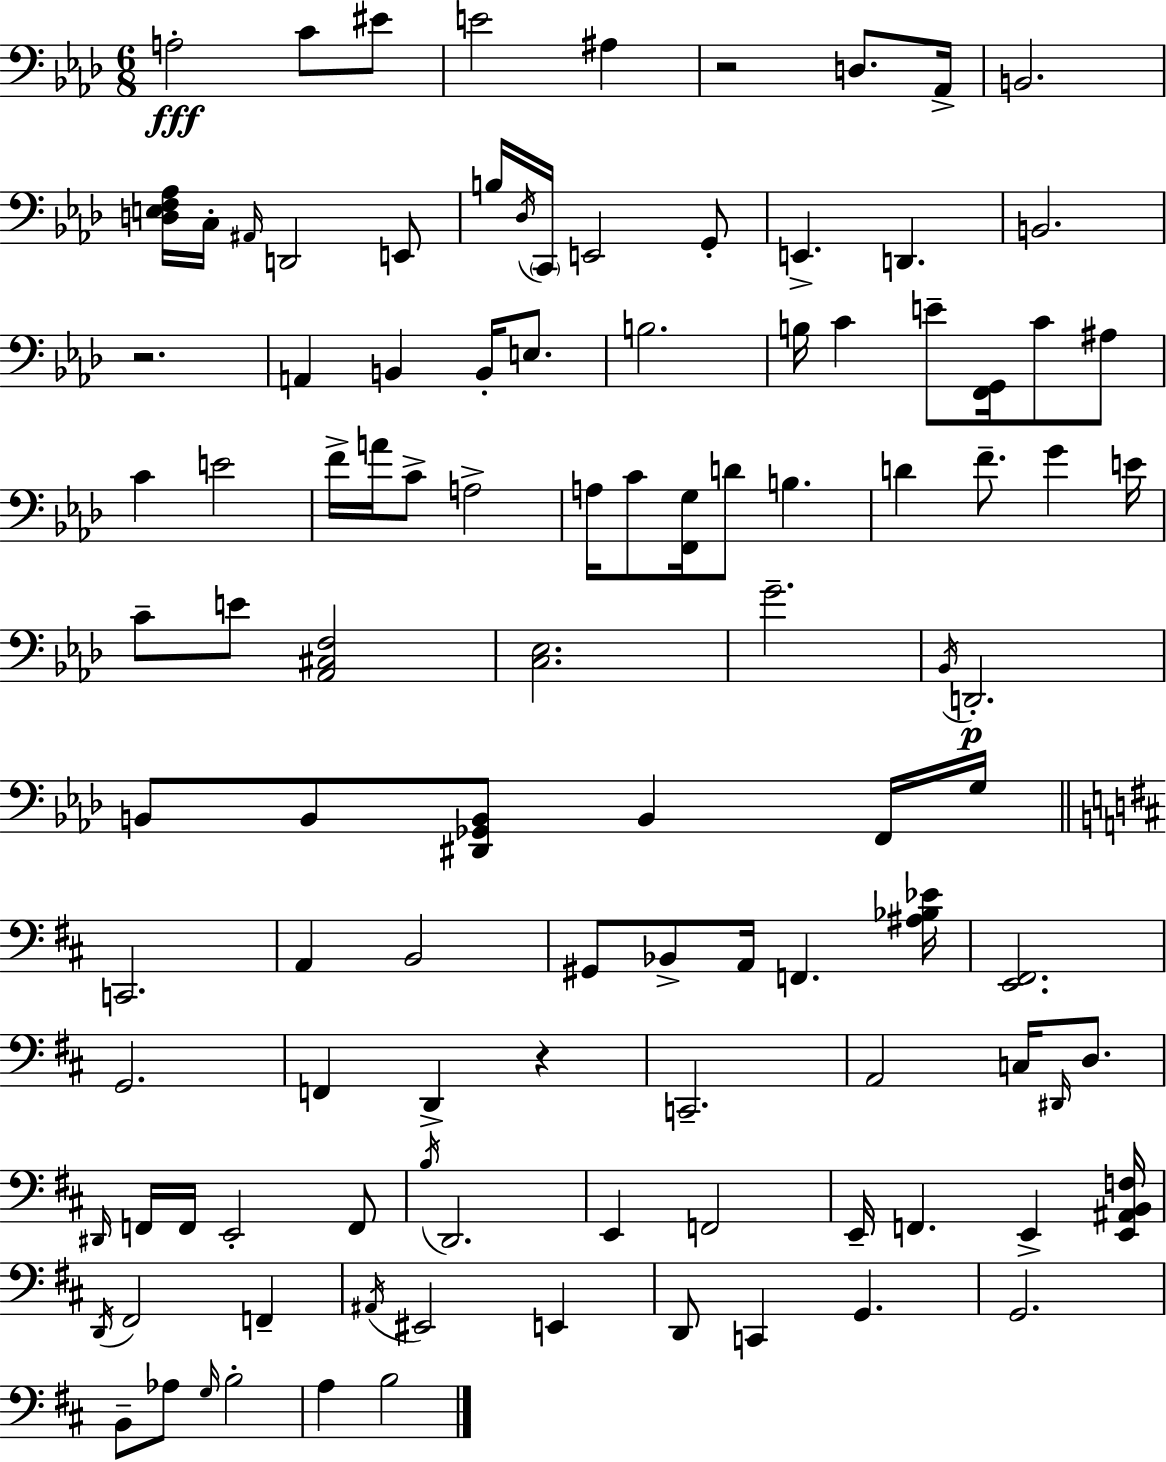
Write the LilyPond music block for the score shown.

{
  \clef bass
  \numericTimeSignature
  \time 6/8
  \key f \minor
  a2-.\fff c'8 eis'8 | e'2 ais4 | r2 d8. aes,16-> | b,2. | \break <d e f aes>16 c16-. \grace { ais,16 } d,2 e,8 | b16 \acciaccatura { des16 } \parenthesize c,16 e,2 g,8-. | e,4.-> d,4. | b,2. | \break r2. | a,4 b,4 b,16-. e8. | b2. | b16 c'4 e'8-- <f, g,>16 c'8 ais8 | \break c'4 e'2 | f'16-> a'16 c'8-> a2-> | a16 c'8 <f, g>16 d'8 b4. | d'4 f'8.-- g'4 e'16 | \break c'8-- e'8 <aes, cis f>2 | <c ees>2. | g'2.-- | \acciaccatura { bes,16 }\p d,2.-. | \break b,8 b,8 <dis, ges, b,>8 b,4 f,16 g16 | \bar "||" \break \key d \major c,2. | a,4 b,2 | gis,8 bes,8-> a,16 f,4. <ais bes ees'>16 | <e, fis,>2. | \break g,2. | f,4 d,4-> r4 | c,2.-- | a,2 c16 \grace { dis,16 } d8. | \break \grace { dis,16 } f,16 f,16 e,2-. f,8 | \acciaccatura { b16 } d,2. | e,4 f,2 | e,16-- f,4. e,4-> <e, ais, b, f>16 | \break \acciaccatura { d,16 } fis,2 f,4-- | \acciaccatura { ais,16 } eis,2 e,4 | d,8 c,4 g,4. | g,2. | \break b,8-- aes8 \grace { g16 } b2-. | a4 b2 | \bar "|."
}